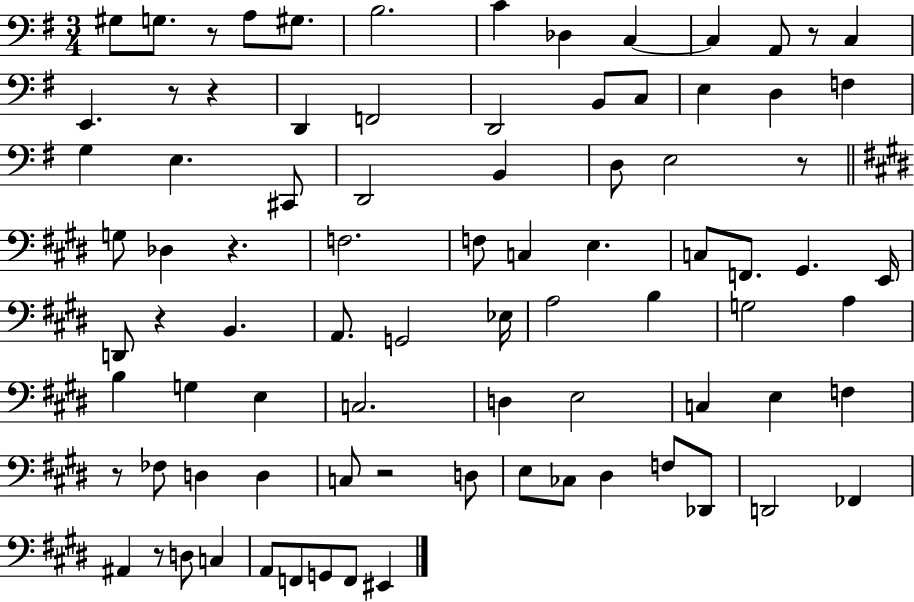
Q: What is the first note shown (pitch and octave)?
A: G#3